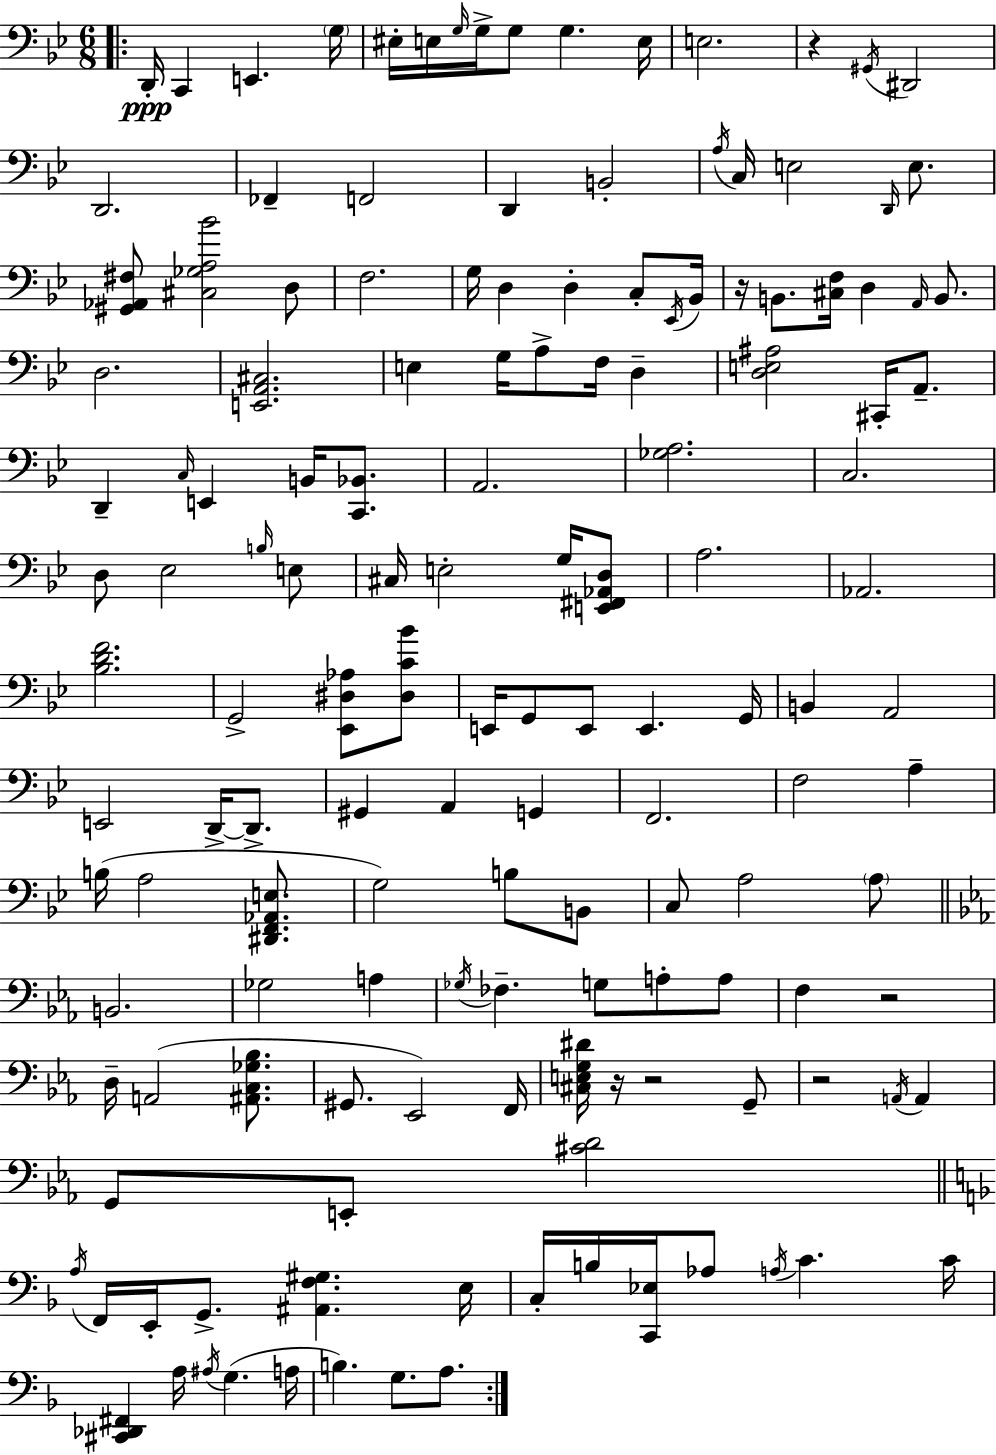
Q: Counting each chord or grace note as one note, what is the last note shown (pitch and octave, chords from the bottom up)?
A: A3